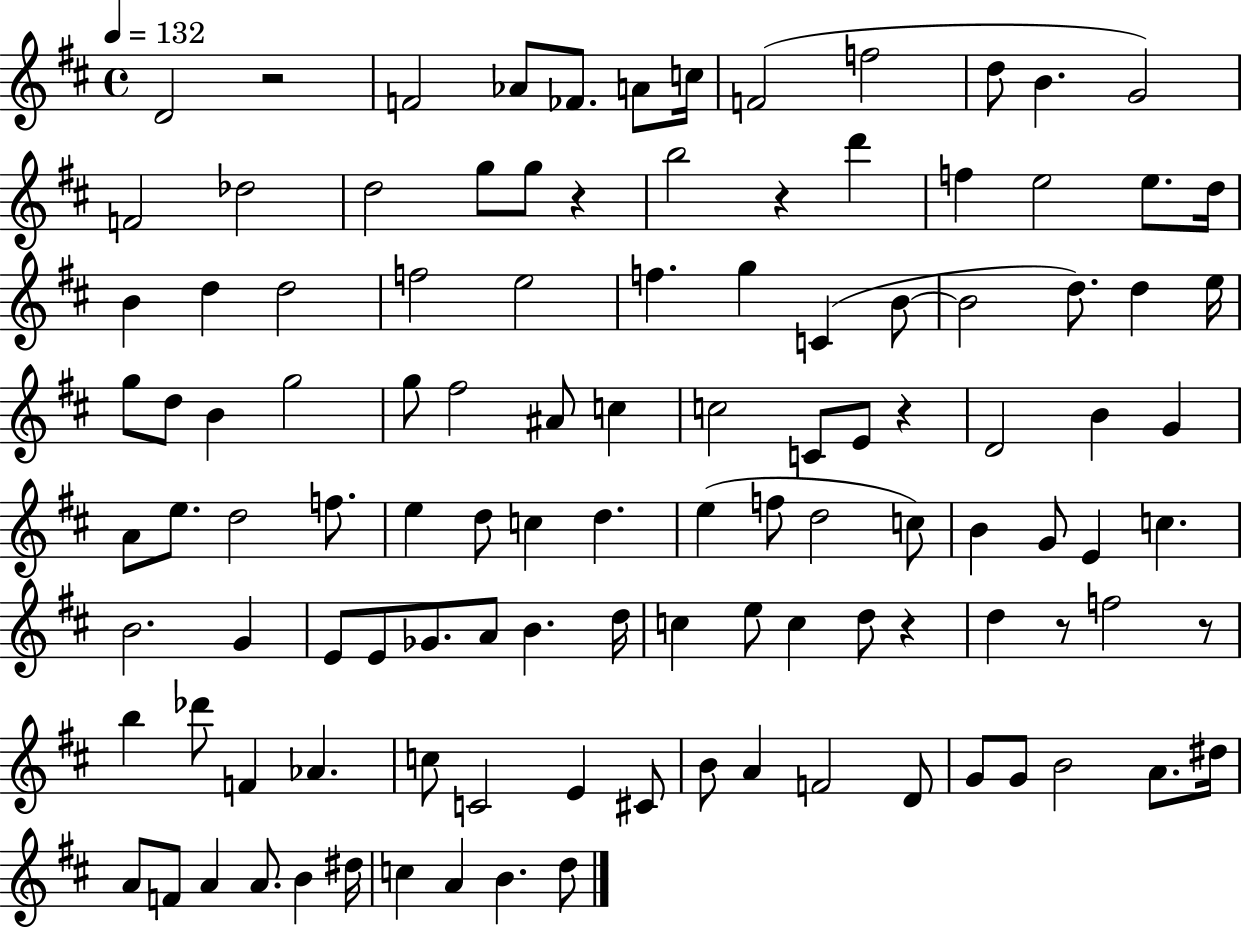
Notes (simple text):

D4/h R/h F4/h Ab4/e Fb4/e. A4/e C5/s F4/h F5/h D5/e B4/q. G4/h F4/h Db5/h D5/h G5/e G5/e R/q B5/h R/q D6/q F5/q E5/h E5/e. D5/s B4/q D5/q D5/h F5/h E5/h F5/q. G5/q C4/q B4/e B4/h D5/e. D5/q E5/s G5/e D5/e B4/q G5/h G5/e F#5/h A#4/e C5/q C5/h C4/e E4/e R/q D4/h B4/q G4/q A4/e E5/e. D5/h F5/e. E5/q D5/e C5/q D5/q. E5/q F5/e D5/h C5/e B4/q G4/e E4/q C5/q. B4/h. G4/q E4/e E4/e Gb4/e. A4/e B4/q. D5/s C5/q E5/e C5/q D5/e R/q D5/q R/e F5/h R/e B5/q Db6/e F4/q Ab4/q. C5/e C4/h E4/q C#4/e B4/e A4/q F4/h D4/e G4/e G4/e B4/h A4/e. D#5/s A4/e F4/e A4/q A4/e. B4/q D#5/s C5/q A4/q B4/q. D5/e